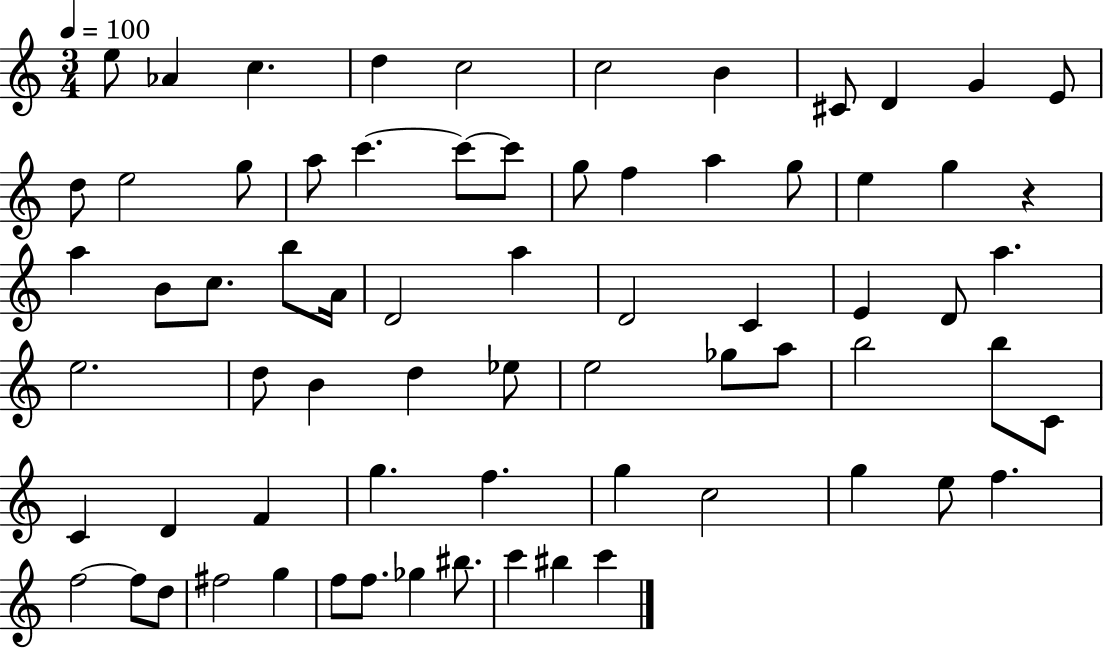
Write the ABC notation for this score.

X:1
T:
M:3/4
L:1/8
Q:1/4=100
K:C
e _A2 c3 | d2 c4 | c4 B2 | ^C D2 G2 E |
d e4 g | a c'3- c'- c' | g f2 a2 g | e2 g2 z2 |
a2 B c3/2 b A/2 | D4 a2 | D4 C2 | E2 D a3 |
e6 | d B2 d2 _e | e4 _g a | b4 b C |
C2 D2 F2 | g3 f3 | g2 c4 | g2 e f3 |
f4- f d | ^f4 g2 | f f3/2 _g2 ^b3/2 | c'2 ^b2 c'2 |]